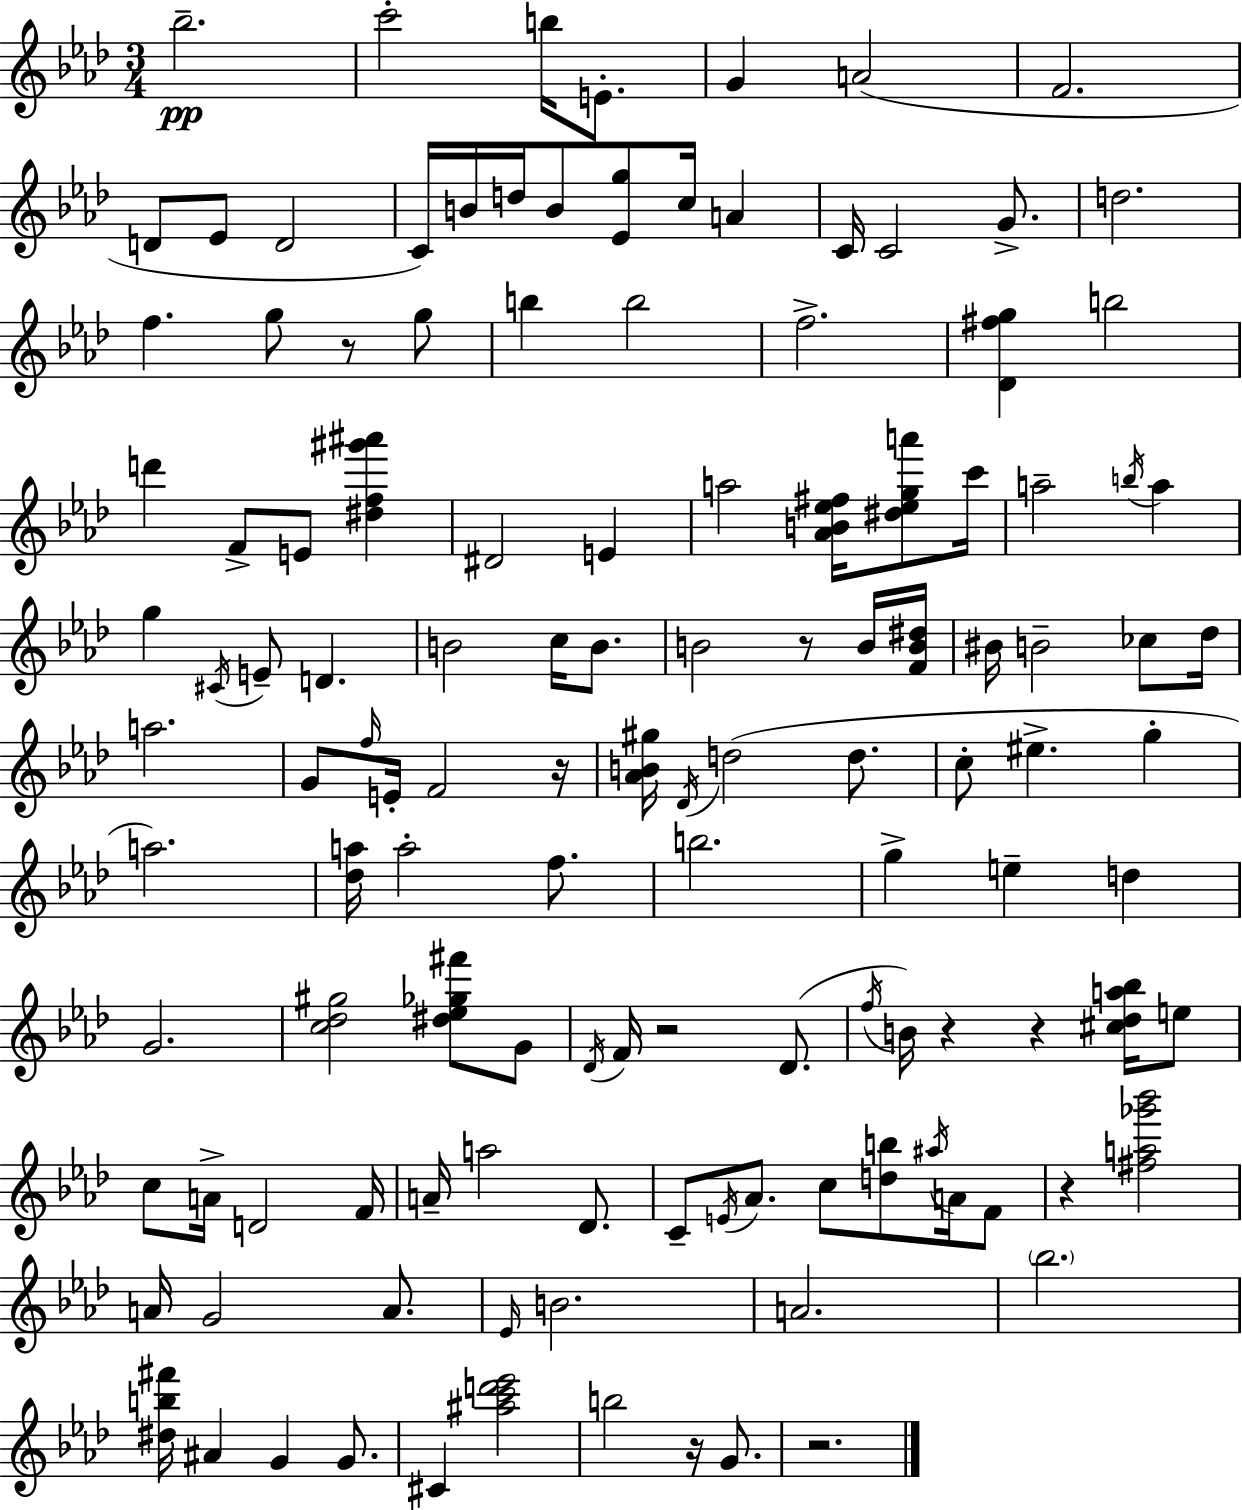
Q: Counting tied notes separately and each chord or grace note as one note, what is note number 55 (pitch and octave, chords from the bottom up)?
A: Cb5